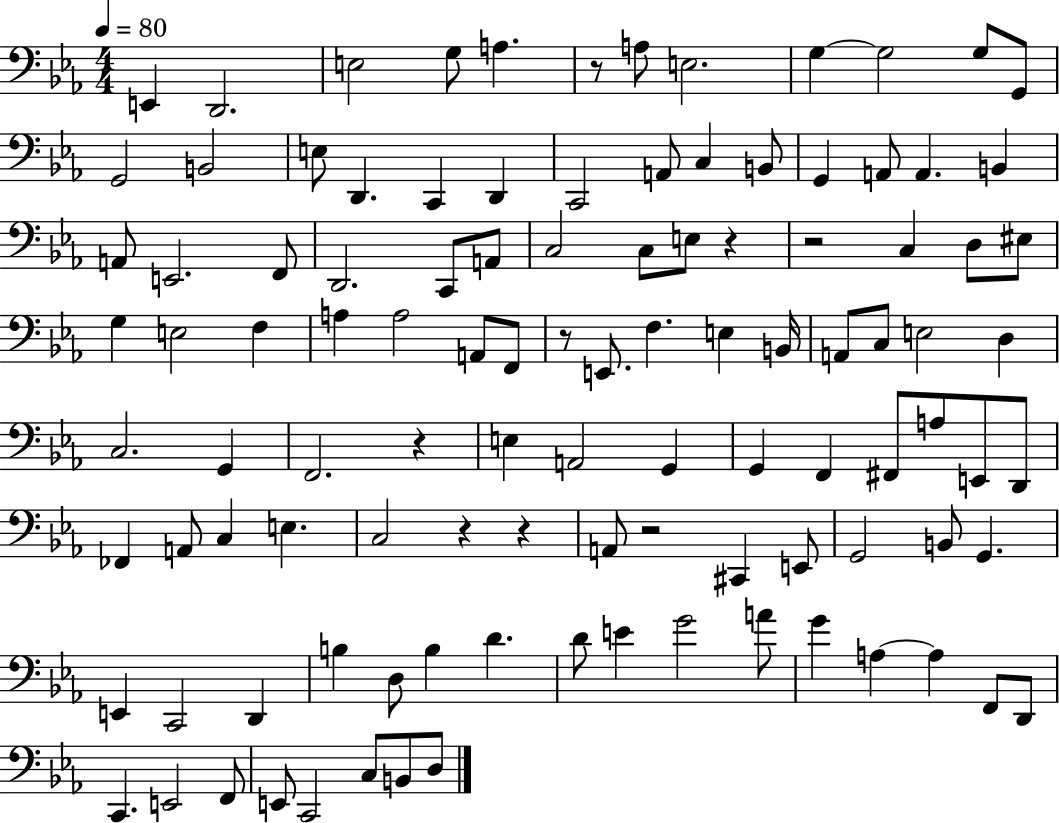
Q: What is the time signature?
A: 4/4